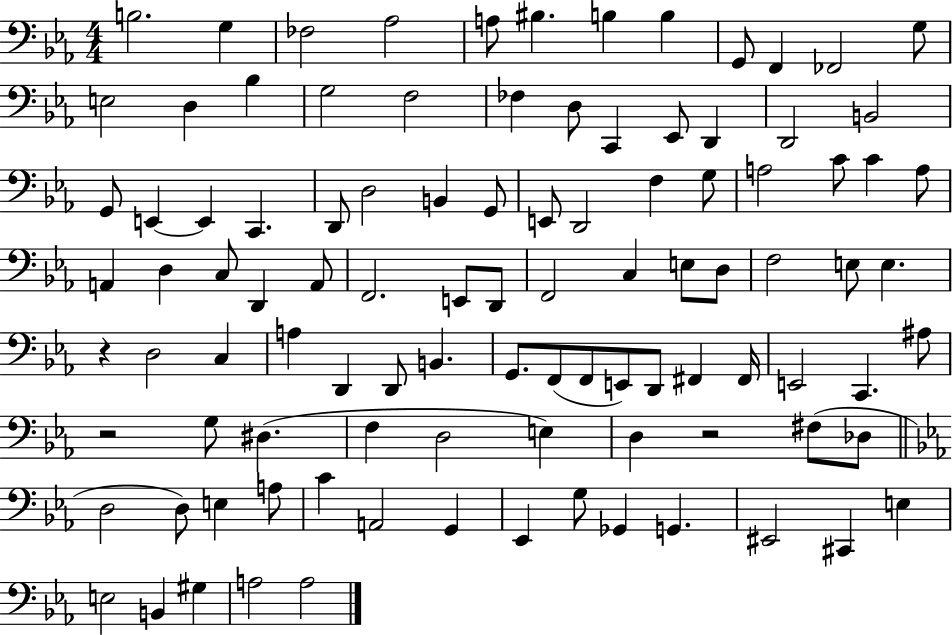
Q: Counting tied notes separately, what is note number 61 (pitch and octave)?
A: B2